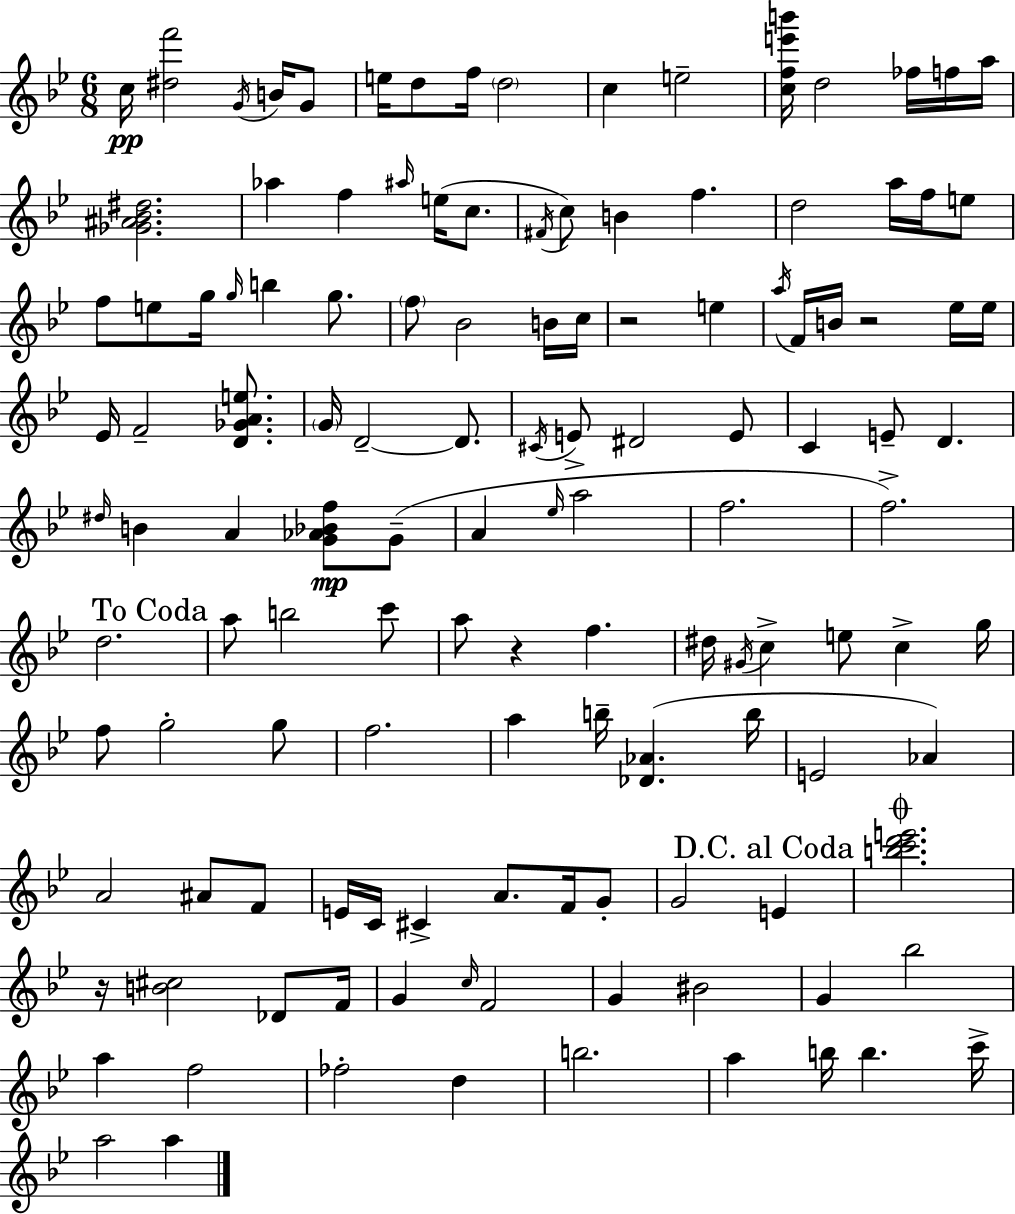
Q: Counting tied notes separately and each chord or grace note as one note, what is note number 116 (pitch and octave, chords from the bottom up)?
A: Fb5